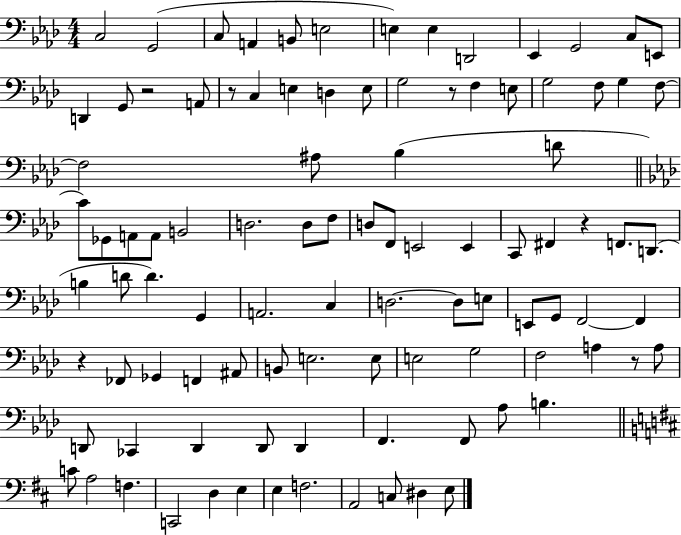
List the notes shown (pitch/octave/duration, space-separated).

C3/h G2/h C3/e A2/q B2/e E3/h E3/q E3/q D2/h Eb2/q G2/h C3/e E2/e D2/q G2/e R/h A2/e R/e C3/q E3/q D3/q E3/e G3/h R/e F3/q E3/e G3/h F3/e G3/q F3/e F3/h A#3/e Bb3/q D4/e C4/e Gb2/e A2/e A2/e B2/h D3/h. D3/e F3/e D3/e F2/e E2/h E2/q C2/e F#2/q R/q F2/e. D2/e. B3/q D4/e D4/q. G2/q A2/h. C3/q D3/h. D3/e E3/e E2/e G2/e F2/h F2/q R/q Fb2/e Gb2/q F2/q A#2/e B2/e E3/h. E3/e E3/h G3/h F3/h A3/q R/e A3/e D2/e Cb2/q D2/q D2/e D2/q F2/q. F2/e Ab3/e B3/q. C4/e A3/h F3/q. C2/h D3/q E3/q E3/q F3/h. A2/h C3/e D#3/q E3/e